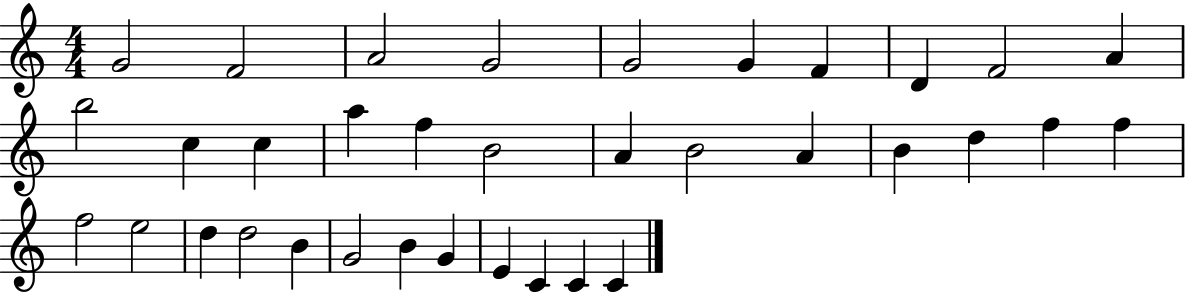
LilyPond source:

{
  \clef treble
  \numericTimeSignature
  \time 4/4
  \key c \major
  g'2 f'2 | a'2 g'2 | g'2 g'4 f'4 | d'4 f'2 a'4 | \break b''2 c''4 c''4 | a''4 f''4 b'2 | a'4 b'2 a'4 | b'4 d''4 f''4 f''4 | \break f''2 e''2 | d''4 d''2 b'4 | g'2 b'4 g'4 | e'4 c'4 c'4 c'4 | \break \bar "|."
}